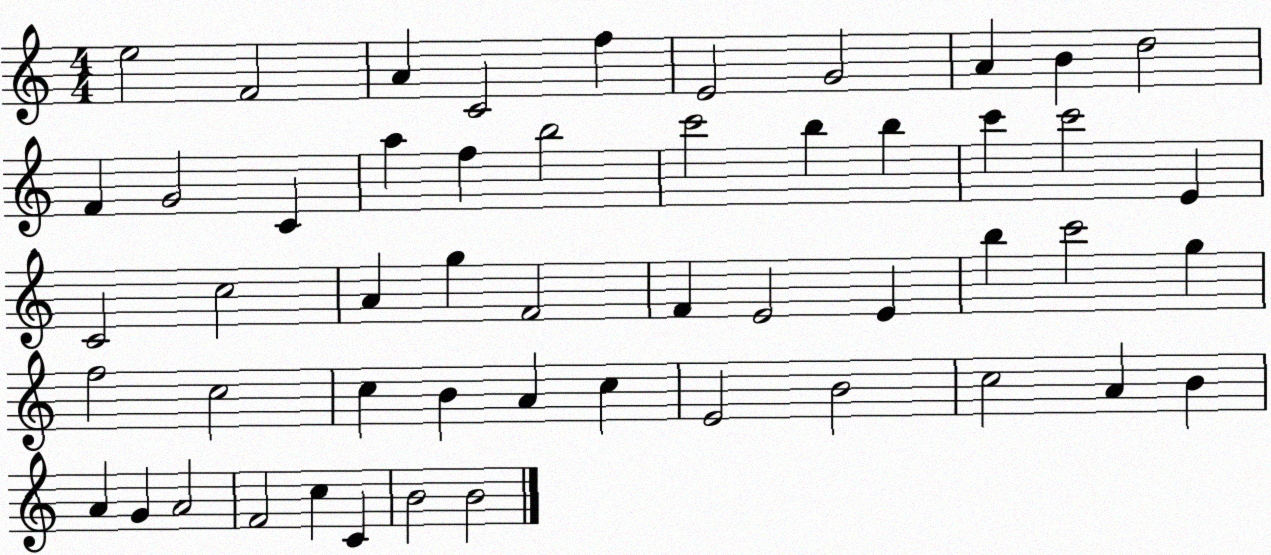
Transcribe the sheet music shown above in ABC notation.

X:1
T:
M:4/4
L:1/8
K:C
e4 F4 | A2 C4 f2 | E4 G4 | A2 B2 d4 |
F2 G4 C2 | a2 f2 b4 | c'4 b2 b2 | c'2 c'4 E2 |
C4 c4 | A2 g2 F4 | F2 E4 E2 | b2 c'4 g2 |
f4 c4 | c2 B2 A2 c2 | E4 B4 | c4 A2 B2 |
A2 G2 A4 | F4 c2 C2 | B4 B4 |]